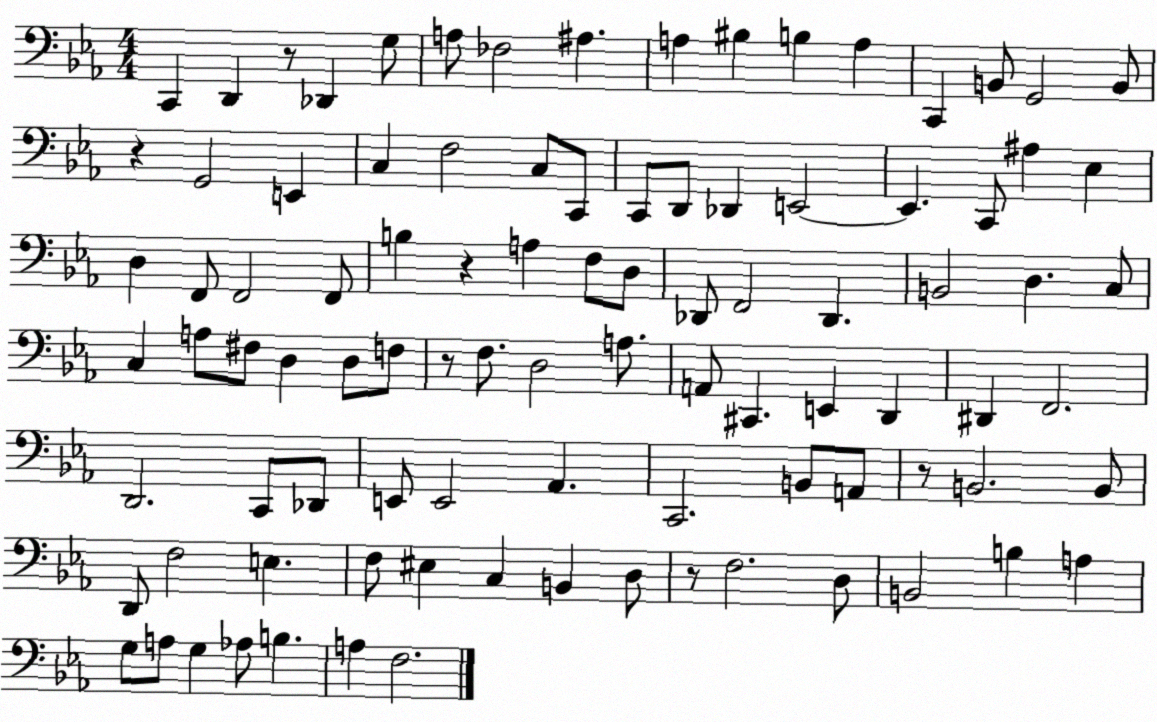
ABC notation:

X:1
T:
M:4/4
L:1/8
K:Eb clef=bass
C,,2 D,,2 z _D,,2 G, | =A, _F,4 ^A,3 | =A,2 ^B,2 =B,2 =A,2 | C,,2 =B,, G,,4 =B,, |
z2 G,,4 =E,,2 | C,2 F,4 C, C,, | C,, D,, _D,,2 =E,,4- | =E,,3 C,, ^A,2 _E,2 |
D,2 F,, F,,4 F,, | =B,2 z2 =A,2 F, D, | _D,, F,,4 _D,,3 | =B,,4 D,3 C, |
C,2 =A, ^F, D,2 D, =F, | z F,3/2 D,4 =A,3/2 | =A,, ^C,,3 =E,,2 D,,2 | ^D,,2 F,,6 |
D,,6 C,, _D,, | =E,, =E,,4 A,,3 | C,,6 =B,, =A,, | z =B,,6 =B,, |
D,, F,4 =E,3 | F, ^E,2 C,2 =B,,2 D, | z F,6 D, | =B,,4 =B,2 =A,2 |
G, =A, G,2 _A, =B,3 | =A,2 F,6 |]